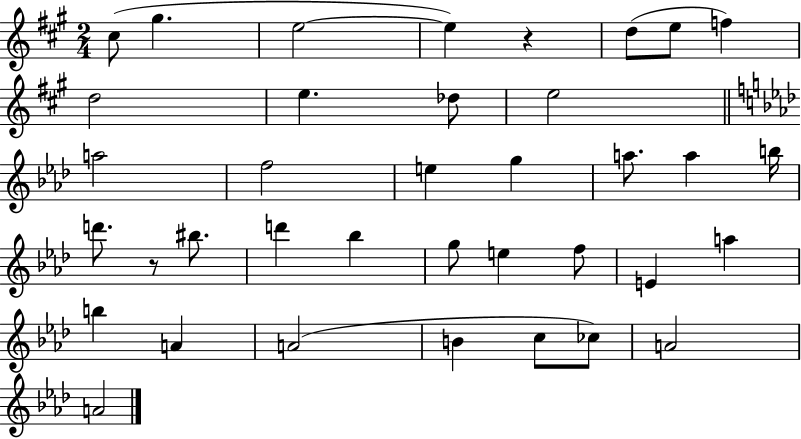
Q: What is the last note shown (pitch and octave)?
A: A4